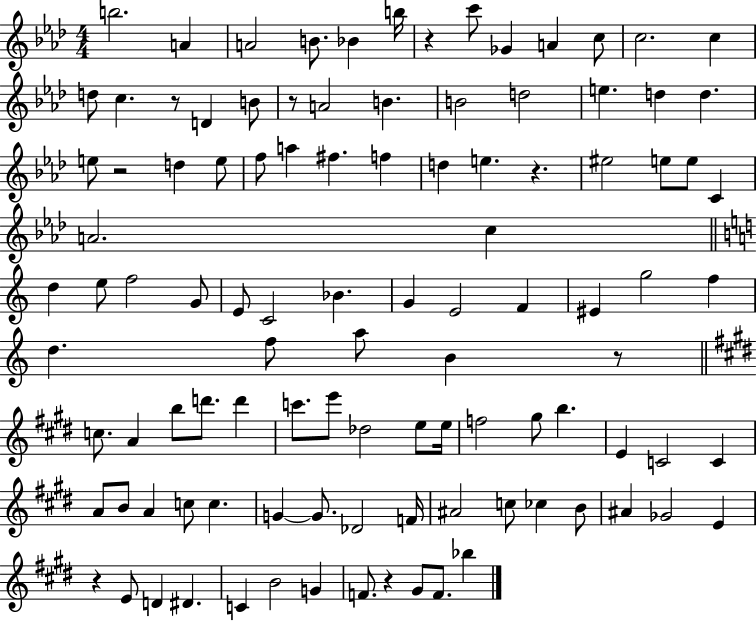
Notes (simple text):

B5/h. A4/q A4/h B4/e. Bb4/q B5/s R/q C6/e Gb4/q A4/q C5/e C5/h. C5/q D5/e C5/q. R/e D4/q B4/e R/e A4/h B4/q. B4/h D5/h E5/q. D5/q D5/q. E5/e R/h D5/q E5/e F5/e A5/q F#5/q. F5/q D5/q E5/q. R/q. E#5/h E5/e E5/e C4/q A4/h. C5/q D5/q E5/e F5/h G4/e E4/e C4/h Bb4/q. G4/q E4/h F4/q E#4/q G5/h F5/q D5/q. F5/e A5/e B4/q R/e C5/e. A4/q B5/e D6/e. D6/q C6/e. E6/e Db5/h E5/e E5/s F5/h G#5/e B5/q. E4/q C4/h C4/q A4/e B4/e A4/q C5/e C5/q. G4/q G4/e. Db4/h F4/s A#4/h C5/e Cb5/q B4/e A#4/q Gb4/h E4/q R/q E4/e D4/q D#4/q. C4/q B4/h G4/q F4/e. R/q G#4/e F4/e. Bb5/q